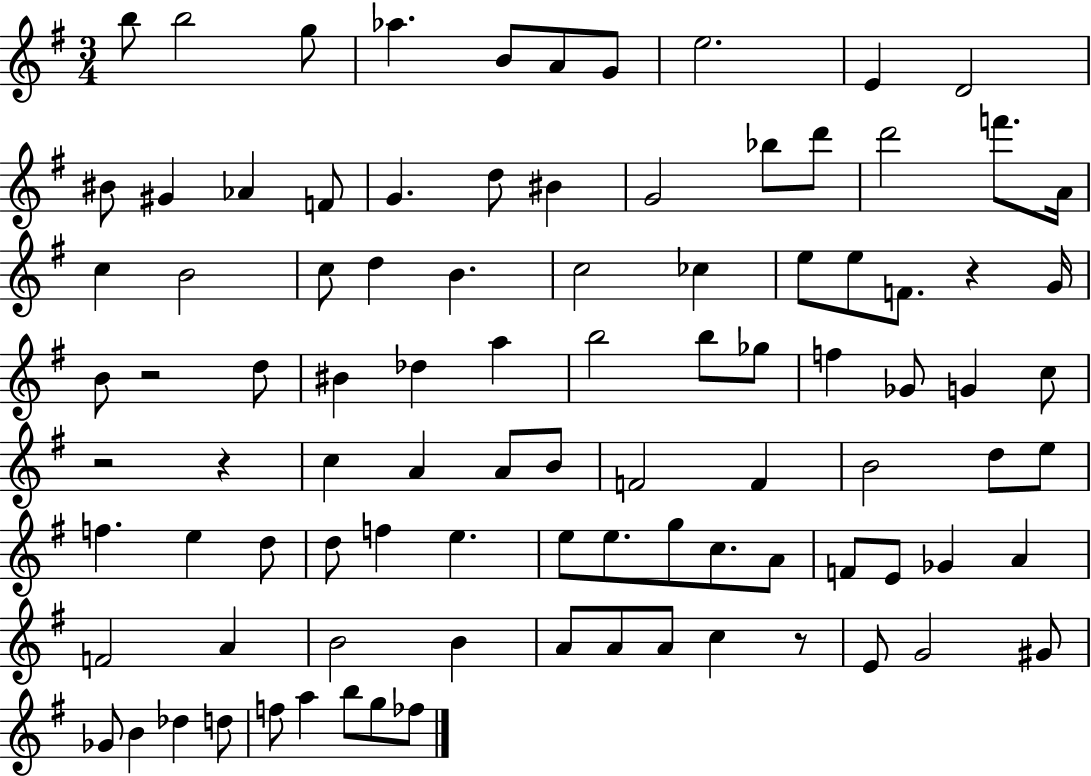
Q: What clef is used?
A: treble